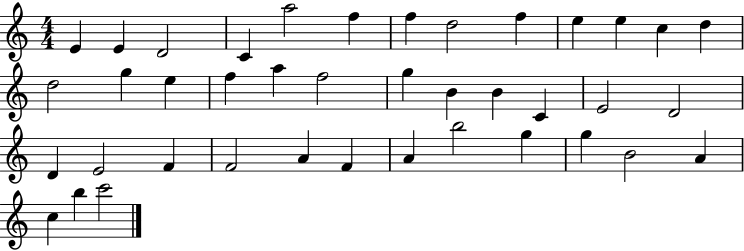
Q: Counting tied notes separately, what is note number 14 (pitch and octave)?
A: D5